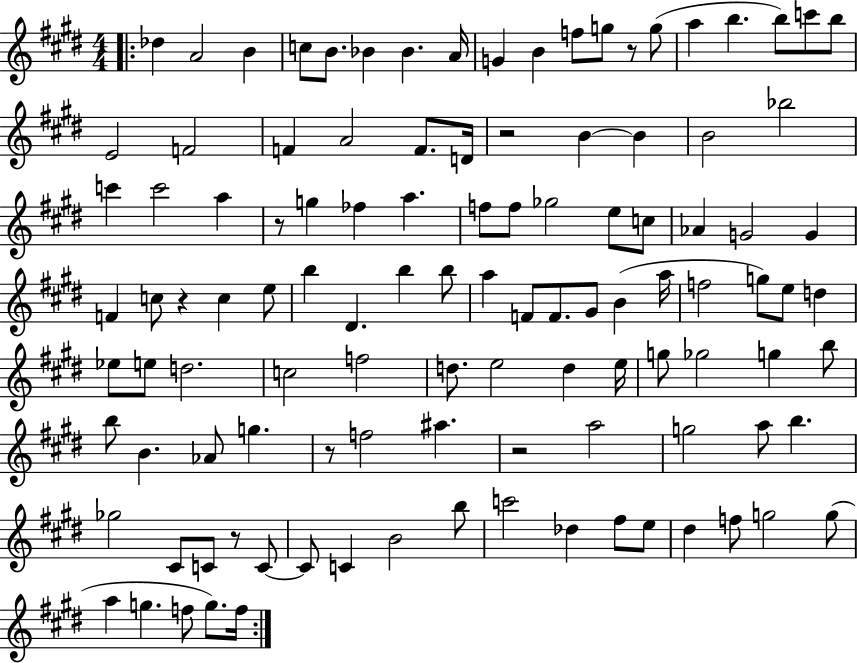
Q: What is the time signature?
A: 4/4